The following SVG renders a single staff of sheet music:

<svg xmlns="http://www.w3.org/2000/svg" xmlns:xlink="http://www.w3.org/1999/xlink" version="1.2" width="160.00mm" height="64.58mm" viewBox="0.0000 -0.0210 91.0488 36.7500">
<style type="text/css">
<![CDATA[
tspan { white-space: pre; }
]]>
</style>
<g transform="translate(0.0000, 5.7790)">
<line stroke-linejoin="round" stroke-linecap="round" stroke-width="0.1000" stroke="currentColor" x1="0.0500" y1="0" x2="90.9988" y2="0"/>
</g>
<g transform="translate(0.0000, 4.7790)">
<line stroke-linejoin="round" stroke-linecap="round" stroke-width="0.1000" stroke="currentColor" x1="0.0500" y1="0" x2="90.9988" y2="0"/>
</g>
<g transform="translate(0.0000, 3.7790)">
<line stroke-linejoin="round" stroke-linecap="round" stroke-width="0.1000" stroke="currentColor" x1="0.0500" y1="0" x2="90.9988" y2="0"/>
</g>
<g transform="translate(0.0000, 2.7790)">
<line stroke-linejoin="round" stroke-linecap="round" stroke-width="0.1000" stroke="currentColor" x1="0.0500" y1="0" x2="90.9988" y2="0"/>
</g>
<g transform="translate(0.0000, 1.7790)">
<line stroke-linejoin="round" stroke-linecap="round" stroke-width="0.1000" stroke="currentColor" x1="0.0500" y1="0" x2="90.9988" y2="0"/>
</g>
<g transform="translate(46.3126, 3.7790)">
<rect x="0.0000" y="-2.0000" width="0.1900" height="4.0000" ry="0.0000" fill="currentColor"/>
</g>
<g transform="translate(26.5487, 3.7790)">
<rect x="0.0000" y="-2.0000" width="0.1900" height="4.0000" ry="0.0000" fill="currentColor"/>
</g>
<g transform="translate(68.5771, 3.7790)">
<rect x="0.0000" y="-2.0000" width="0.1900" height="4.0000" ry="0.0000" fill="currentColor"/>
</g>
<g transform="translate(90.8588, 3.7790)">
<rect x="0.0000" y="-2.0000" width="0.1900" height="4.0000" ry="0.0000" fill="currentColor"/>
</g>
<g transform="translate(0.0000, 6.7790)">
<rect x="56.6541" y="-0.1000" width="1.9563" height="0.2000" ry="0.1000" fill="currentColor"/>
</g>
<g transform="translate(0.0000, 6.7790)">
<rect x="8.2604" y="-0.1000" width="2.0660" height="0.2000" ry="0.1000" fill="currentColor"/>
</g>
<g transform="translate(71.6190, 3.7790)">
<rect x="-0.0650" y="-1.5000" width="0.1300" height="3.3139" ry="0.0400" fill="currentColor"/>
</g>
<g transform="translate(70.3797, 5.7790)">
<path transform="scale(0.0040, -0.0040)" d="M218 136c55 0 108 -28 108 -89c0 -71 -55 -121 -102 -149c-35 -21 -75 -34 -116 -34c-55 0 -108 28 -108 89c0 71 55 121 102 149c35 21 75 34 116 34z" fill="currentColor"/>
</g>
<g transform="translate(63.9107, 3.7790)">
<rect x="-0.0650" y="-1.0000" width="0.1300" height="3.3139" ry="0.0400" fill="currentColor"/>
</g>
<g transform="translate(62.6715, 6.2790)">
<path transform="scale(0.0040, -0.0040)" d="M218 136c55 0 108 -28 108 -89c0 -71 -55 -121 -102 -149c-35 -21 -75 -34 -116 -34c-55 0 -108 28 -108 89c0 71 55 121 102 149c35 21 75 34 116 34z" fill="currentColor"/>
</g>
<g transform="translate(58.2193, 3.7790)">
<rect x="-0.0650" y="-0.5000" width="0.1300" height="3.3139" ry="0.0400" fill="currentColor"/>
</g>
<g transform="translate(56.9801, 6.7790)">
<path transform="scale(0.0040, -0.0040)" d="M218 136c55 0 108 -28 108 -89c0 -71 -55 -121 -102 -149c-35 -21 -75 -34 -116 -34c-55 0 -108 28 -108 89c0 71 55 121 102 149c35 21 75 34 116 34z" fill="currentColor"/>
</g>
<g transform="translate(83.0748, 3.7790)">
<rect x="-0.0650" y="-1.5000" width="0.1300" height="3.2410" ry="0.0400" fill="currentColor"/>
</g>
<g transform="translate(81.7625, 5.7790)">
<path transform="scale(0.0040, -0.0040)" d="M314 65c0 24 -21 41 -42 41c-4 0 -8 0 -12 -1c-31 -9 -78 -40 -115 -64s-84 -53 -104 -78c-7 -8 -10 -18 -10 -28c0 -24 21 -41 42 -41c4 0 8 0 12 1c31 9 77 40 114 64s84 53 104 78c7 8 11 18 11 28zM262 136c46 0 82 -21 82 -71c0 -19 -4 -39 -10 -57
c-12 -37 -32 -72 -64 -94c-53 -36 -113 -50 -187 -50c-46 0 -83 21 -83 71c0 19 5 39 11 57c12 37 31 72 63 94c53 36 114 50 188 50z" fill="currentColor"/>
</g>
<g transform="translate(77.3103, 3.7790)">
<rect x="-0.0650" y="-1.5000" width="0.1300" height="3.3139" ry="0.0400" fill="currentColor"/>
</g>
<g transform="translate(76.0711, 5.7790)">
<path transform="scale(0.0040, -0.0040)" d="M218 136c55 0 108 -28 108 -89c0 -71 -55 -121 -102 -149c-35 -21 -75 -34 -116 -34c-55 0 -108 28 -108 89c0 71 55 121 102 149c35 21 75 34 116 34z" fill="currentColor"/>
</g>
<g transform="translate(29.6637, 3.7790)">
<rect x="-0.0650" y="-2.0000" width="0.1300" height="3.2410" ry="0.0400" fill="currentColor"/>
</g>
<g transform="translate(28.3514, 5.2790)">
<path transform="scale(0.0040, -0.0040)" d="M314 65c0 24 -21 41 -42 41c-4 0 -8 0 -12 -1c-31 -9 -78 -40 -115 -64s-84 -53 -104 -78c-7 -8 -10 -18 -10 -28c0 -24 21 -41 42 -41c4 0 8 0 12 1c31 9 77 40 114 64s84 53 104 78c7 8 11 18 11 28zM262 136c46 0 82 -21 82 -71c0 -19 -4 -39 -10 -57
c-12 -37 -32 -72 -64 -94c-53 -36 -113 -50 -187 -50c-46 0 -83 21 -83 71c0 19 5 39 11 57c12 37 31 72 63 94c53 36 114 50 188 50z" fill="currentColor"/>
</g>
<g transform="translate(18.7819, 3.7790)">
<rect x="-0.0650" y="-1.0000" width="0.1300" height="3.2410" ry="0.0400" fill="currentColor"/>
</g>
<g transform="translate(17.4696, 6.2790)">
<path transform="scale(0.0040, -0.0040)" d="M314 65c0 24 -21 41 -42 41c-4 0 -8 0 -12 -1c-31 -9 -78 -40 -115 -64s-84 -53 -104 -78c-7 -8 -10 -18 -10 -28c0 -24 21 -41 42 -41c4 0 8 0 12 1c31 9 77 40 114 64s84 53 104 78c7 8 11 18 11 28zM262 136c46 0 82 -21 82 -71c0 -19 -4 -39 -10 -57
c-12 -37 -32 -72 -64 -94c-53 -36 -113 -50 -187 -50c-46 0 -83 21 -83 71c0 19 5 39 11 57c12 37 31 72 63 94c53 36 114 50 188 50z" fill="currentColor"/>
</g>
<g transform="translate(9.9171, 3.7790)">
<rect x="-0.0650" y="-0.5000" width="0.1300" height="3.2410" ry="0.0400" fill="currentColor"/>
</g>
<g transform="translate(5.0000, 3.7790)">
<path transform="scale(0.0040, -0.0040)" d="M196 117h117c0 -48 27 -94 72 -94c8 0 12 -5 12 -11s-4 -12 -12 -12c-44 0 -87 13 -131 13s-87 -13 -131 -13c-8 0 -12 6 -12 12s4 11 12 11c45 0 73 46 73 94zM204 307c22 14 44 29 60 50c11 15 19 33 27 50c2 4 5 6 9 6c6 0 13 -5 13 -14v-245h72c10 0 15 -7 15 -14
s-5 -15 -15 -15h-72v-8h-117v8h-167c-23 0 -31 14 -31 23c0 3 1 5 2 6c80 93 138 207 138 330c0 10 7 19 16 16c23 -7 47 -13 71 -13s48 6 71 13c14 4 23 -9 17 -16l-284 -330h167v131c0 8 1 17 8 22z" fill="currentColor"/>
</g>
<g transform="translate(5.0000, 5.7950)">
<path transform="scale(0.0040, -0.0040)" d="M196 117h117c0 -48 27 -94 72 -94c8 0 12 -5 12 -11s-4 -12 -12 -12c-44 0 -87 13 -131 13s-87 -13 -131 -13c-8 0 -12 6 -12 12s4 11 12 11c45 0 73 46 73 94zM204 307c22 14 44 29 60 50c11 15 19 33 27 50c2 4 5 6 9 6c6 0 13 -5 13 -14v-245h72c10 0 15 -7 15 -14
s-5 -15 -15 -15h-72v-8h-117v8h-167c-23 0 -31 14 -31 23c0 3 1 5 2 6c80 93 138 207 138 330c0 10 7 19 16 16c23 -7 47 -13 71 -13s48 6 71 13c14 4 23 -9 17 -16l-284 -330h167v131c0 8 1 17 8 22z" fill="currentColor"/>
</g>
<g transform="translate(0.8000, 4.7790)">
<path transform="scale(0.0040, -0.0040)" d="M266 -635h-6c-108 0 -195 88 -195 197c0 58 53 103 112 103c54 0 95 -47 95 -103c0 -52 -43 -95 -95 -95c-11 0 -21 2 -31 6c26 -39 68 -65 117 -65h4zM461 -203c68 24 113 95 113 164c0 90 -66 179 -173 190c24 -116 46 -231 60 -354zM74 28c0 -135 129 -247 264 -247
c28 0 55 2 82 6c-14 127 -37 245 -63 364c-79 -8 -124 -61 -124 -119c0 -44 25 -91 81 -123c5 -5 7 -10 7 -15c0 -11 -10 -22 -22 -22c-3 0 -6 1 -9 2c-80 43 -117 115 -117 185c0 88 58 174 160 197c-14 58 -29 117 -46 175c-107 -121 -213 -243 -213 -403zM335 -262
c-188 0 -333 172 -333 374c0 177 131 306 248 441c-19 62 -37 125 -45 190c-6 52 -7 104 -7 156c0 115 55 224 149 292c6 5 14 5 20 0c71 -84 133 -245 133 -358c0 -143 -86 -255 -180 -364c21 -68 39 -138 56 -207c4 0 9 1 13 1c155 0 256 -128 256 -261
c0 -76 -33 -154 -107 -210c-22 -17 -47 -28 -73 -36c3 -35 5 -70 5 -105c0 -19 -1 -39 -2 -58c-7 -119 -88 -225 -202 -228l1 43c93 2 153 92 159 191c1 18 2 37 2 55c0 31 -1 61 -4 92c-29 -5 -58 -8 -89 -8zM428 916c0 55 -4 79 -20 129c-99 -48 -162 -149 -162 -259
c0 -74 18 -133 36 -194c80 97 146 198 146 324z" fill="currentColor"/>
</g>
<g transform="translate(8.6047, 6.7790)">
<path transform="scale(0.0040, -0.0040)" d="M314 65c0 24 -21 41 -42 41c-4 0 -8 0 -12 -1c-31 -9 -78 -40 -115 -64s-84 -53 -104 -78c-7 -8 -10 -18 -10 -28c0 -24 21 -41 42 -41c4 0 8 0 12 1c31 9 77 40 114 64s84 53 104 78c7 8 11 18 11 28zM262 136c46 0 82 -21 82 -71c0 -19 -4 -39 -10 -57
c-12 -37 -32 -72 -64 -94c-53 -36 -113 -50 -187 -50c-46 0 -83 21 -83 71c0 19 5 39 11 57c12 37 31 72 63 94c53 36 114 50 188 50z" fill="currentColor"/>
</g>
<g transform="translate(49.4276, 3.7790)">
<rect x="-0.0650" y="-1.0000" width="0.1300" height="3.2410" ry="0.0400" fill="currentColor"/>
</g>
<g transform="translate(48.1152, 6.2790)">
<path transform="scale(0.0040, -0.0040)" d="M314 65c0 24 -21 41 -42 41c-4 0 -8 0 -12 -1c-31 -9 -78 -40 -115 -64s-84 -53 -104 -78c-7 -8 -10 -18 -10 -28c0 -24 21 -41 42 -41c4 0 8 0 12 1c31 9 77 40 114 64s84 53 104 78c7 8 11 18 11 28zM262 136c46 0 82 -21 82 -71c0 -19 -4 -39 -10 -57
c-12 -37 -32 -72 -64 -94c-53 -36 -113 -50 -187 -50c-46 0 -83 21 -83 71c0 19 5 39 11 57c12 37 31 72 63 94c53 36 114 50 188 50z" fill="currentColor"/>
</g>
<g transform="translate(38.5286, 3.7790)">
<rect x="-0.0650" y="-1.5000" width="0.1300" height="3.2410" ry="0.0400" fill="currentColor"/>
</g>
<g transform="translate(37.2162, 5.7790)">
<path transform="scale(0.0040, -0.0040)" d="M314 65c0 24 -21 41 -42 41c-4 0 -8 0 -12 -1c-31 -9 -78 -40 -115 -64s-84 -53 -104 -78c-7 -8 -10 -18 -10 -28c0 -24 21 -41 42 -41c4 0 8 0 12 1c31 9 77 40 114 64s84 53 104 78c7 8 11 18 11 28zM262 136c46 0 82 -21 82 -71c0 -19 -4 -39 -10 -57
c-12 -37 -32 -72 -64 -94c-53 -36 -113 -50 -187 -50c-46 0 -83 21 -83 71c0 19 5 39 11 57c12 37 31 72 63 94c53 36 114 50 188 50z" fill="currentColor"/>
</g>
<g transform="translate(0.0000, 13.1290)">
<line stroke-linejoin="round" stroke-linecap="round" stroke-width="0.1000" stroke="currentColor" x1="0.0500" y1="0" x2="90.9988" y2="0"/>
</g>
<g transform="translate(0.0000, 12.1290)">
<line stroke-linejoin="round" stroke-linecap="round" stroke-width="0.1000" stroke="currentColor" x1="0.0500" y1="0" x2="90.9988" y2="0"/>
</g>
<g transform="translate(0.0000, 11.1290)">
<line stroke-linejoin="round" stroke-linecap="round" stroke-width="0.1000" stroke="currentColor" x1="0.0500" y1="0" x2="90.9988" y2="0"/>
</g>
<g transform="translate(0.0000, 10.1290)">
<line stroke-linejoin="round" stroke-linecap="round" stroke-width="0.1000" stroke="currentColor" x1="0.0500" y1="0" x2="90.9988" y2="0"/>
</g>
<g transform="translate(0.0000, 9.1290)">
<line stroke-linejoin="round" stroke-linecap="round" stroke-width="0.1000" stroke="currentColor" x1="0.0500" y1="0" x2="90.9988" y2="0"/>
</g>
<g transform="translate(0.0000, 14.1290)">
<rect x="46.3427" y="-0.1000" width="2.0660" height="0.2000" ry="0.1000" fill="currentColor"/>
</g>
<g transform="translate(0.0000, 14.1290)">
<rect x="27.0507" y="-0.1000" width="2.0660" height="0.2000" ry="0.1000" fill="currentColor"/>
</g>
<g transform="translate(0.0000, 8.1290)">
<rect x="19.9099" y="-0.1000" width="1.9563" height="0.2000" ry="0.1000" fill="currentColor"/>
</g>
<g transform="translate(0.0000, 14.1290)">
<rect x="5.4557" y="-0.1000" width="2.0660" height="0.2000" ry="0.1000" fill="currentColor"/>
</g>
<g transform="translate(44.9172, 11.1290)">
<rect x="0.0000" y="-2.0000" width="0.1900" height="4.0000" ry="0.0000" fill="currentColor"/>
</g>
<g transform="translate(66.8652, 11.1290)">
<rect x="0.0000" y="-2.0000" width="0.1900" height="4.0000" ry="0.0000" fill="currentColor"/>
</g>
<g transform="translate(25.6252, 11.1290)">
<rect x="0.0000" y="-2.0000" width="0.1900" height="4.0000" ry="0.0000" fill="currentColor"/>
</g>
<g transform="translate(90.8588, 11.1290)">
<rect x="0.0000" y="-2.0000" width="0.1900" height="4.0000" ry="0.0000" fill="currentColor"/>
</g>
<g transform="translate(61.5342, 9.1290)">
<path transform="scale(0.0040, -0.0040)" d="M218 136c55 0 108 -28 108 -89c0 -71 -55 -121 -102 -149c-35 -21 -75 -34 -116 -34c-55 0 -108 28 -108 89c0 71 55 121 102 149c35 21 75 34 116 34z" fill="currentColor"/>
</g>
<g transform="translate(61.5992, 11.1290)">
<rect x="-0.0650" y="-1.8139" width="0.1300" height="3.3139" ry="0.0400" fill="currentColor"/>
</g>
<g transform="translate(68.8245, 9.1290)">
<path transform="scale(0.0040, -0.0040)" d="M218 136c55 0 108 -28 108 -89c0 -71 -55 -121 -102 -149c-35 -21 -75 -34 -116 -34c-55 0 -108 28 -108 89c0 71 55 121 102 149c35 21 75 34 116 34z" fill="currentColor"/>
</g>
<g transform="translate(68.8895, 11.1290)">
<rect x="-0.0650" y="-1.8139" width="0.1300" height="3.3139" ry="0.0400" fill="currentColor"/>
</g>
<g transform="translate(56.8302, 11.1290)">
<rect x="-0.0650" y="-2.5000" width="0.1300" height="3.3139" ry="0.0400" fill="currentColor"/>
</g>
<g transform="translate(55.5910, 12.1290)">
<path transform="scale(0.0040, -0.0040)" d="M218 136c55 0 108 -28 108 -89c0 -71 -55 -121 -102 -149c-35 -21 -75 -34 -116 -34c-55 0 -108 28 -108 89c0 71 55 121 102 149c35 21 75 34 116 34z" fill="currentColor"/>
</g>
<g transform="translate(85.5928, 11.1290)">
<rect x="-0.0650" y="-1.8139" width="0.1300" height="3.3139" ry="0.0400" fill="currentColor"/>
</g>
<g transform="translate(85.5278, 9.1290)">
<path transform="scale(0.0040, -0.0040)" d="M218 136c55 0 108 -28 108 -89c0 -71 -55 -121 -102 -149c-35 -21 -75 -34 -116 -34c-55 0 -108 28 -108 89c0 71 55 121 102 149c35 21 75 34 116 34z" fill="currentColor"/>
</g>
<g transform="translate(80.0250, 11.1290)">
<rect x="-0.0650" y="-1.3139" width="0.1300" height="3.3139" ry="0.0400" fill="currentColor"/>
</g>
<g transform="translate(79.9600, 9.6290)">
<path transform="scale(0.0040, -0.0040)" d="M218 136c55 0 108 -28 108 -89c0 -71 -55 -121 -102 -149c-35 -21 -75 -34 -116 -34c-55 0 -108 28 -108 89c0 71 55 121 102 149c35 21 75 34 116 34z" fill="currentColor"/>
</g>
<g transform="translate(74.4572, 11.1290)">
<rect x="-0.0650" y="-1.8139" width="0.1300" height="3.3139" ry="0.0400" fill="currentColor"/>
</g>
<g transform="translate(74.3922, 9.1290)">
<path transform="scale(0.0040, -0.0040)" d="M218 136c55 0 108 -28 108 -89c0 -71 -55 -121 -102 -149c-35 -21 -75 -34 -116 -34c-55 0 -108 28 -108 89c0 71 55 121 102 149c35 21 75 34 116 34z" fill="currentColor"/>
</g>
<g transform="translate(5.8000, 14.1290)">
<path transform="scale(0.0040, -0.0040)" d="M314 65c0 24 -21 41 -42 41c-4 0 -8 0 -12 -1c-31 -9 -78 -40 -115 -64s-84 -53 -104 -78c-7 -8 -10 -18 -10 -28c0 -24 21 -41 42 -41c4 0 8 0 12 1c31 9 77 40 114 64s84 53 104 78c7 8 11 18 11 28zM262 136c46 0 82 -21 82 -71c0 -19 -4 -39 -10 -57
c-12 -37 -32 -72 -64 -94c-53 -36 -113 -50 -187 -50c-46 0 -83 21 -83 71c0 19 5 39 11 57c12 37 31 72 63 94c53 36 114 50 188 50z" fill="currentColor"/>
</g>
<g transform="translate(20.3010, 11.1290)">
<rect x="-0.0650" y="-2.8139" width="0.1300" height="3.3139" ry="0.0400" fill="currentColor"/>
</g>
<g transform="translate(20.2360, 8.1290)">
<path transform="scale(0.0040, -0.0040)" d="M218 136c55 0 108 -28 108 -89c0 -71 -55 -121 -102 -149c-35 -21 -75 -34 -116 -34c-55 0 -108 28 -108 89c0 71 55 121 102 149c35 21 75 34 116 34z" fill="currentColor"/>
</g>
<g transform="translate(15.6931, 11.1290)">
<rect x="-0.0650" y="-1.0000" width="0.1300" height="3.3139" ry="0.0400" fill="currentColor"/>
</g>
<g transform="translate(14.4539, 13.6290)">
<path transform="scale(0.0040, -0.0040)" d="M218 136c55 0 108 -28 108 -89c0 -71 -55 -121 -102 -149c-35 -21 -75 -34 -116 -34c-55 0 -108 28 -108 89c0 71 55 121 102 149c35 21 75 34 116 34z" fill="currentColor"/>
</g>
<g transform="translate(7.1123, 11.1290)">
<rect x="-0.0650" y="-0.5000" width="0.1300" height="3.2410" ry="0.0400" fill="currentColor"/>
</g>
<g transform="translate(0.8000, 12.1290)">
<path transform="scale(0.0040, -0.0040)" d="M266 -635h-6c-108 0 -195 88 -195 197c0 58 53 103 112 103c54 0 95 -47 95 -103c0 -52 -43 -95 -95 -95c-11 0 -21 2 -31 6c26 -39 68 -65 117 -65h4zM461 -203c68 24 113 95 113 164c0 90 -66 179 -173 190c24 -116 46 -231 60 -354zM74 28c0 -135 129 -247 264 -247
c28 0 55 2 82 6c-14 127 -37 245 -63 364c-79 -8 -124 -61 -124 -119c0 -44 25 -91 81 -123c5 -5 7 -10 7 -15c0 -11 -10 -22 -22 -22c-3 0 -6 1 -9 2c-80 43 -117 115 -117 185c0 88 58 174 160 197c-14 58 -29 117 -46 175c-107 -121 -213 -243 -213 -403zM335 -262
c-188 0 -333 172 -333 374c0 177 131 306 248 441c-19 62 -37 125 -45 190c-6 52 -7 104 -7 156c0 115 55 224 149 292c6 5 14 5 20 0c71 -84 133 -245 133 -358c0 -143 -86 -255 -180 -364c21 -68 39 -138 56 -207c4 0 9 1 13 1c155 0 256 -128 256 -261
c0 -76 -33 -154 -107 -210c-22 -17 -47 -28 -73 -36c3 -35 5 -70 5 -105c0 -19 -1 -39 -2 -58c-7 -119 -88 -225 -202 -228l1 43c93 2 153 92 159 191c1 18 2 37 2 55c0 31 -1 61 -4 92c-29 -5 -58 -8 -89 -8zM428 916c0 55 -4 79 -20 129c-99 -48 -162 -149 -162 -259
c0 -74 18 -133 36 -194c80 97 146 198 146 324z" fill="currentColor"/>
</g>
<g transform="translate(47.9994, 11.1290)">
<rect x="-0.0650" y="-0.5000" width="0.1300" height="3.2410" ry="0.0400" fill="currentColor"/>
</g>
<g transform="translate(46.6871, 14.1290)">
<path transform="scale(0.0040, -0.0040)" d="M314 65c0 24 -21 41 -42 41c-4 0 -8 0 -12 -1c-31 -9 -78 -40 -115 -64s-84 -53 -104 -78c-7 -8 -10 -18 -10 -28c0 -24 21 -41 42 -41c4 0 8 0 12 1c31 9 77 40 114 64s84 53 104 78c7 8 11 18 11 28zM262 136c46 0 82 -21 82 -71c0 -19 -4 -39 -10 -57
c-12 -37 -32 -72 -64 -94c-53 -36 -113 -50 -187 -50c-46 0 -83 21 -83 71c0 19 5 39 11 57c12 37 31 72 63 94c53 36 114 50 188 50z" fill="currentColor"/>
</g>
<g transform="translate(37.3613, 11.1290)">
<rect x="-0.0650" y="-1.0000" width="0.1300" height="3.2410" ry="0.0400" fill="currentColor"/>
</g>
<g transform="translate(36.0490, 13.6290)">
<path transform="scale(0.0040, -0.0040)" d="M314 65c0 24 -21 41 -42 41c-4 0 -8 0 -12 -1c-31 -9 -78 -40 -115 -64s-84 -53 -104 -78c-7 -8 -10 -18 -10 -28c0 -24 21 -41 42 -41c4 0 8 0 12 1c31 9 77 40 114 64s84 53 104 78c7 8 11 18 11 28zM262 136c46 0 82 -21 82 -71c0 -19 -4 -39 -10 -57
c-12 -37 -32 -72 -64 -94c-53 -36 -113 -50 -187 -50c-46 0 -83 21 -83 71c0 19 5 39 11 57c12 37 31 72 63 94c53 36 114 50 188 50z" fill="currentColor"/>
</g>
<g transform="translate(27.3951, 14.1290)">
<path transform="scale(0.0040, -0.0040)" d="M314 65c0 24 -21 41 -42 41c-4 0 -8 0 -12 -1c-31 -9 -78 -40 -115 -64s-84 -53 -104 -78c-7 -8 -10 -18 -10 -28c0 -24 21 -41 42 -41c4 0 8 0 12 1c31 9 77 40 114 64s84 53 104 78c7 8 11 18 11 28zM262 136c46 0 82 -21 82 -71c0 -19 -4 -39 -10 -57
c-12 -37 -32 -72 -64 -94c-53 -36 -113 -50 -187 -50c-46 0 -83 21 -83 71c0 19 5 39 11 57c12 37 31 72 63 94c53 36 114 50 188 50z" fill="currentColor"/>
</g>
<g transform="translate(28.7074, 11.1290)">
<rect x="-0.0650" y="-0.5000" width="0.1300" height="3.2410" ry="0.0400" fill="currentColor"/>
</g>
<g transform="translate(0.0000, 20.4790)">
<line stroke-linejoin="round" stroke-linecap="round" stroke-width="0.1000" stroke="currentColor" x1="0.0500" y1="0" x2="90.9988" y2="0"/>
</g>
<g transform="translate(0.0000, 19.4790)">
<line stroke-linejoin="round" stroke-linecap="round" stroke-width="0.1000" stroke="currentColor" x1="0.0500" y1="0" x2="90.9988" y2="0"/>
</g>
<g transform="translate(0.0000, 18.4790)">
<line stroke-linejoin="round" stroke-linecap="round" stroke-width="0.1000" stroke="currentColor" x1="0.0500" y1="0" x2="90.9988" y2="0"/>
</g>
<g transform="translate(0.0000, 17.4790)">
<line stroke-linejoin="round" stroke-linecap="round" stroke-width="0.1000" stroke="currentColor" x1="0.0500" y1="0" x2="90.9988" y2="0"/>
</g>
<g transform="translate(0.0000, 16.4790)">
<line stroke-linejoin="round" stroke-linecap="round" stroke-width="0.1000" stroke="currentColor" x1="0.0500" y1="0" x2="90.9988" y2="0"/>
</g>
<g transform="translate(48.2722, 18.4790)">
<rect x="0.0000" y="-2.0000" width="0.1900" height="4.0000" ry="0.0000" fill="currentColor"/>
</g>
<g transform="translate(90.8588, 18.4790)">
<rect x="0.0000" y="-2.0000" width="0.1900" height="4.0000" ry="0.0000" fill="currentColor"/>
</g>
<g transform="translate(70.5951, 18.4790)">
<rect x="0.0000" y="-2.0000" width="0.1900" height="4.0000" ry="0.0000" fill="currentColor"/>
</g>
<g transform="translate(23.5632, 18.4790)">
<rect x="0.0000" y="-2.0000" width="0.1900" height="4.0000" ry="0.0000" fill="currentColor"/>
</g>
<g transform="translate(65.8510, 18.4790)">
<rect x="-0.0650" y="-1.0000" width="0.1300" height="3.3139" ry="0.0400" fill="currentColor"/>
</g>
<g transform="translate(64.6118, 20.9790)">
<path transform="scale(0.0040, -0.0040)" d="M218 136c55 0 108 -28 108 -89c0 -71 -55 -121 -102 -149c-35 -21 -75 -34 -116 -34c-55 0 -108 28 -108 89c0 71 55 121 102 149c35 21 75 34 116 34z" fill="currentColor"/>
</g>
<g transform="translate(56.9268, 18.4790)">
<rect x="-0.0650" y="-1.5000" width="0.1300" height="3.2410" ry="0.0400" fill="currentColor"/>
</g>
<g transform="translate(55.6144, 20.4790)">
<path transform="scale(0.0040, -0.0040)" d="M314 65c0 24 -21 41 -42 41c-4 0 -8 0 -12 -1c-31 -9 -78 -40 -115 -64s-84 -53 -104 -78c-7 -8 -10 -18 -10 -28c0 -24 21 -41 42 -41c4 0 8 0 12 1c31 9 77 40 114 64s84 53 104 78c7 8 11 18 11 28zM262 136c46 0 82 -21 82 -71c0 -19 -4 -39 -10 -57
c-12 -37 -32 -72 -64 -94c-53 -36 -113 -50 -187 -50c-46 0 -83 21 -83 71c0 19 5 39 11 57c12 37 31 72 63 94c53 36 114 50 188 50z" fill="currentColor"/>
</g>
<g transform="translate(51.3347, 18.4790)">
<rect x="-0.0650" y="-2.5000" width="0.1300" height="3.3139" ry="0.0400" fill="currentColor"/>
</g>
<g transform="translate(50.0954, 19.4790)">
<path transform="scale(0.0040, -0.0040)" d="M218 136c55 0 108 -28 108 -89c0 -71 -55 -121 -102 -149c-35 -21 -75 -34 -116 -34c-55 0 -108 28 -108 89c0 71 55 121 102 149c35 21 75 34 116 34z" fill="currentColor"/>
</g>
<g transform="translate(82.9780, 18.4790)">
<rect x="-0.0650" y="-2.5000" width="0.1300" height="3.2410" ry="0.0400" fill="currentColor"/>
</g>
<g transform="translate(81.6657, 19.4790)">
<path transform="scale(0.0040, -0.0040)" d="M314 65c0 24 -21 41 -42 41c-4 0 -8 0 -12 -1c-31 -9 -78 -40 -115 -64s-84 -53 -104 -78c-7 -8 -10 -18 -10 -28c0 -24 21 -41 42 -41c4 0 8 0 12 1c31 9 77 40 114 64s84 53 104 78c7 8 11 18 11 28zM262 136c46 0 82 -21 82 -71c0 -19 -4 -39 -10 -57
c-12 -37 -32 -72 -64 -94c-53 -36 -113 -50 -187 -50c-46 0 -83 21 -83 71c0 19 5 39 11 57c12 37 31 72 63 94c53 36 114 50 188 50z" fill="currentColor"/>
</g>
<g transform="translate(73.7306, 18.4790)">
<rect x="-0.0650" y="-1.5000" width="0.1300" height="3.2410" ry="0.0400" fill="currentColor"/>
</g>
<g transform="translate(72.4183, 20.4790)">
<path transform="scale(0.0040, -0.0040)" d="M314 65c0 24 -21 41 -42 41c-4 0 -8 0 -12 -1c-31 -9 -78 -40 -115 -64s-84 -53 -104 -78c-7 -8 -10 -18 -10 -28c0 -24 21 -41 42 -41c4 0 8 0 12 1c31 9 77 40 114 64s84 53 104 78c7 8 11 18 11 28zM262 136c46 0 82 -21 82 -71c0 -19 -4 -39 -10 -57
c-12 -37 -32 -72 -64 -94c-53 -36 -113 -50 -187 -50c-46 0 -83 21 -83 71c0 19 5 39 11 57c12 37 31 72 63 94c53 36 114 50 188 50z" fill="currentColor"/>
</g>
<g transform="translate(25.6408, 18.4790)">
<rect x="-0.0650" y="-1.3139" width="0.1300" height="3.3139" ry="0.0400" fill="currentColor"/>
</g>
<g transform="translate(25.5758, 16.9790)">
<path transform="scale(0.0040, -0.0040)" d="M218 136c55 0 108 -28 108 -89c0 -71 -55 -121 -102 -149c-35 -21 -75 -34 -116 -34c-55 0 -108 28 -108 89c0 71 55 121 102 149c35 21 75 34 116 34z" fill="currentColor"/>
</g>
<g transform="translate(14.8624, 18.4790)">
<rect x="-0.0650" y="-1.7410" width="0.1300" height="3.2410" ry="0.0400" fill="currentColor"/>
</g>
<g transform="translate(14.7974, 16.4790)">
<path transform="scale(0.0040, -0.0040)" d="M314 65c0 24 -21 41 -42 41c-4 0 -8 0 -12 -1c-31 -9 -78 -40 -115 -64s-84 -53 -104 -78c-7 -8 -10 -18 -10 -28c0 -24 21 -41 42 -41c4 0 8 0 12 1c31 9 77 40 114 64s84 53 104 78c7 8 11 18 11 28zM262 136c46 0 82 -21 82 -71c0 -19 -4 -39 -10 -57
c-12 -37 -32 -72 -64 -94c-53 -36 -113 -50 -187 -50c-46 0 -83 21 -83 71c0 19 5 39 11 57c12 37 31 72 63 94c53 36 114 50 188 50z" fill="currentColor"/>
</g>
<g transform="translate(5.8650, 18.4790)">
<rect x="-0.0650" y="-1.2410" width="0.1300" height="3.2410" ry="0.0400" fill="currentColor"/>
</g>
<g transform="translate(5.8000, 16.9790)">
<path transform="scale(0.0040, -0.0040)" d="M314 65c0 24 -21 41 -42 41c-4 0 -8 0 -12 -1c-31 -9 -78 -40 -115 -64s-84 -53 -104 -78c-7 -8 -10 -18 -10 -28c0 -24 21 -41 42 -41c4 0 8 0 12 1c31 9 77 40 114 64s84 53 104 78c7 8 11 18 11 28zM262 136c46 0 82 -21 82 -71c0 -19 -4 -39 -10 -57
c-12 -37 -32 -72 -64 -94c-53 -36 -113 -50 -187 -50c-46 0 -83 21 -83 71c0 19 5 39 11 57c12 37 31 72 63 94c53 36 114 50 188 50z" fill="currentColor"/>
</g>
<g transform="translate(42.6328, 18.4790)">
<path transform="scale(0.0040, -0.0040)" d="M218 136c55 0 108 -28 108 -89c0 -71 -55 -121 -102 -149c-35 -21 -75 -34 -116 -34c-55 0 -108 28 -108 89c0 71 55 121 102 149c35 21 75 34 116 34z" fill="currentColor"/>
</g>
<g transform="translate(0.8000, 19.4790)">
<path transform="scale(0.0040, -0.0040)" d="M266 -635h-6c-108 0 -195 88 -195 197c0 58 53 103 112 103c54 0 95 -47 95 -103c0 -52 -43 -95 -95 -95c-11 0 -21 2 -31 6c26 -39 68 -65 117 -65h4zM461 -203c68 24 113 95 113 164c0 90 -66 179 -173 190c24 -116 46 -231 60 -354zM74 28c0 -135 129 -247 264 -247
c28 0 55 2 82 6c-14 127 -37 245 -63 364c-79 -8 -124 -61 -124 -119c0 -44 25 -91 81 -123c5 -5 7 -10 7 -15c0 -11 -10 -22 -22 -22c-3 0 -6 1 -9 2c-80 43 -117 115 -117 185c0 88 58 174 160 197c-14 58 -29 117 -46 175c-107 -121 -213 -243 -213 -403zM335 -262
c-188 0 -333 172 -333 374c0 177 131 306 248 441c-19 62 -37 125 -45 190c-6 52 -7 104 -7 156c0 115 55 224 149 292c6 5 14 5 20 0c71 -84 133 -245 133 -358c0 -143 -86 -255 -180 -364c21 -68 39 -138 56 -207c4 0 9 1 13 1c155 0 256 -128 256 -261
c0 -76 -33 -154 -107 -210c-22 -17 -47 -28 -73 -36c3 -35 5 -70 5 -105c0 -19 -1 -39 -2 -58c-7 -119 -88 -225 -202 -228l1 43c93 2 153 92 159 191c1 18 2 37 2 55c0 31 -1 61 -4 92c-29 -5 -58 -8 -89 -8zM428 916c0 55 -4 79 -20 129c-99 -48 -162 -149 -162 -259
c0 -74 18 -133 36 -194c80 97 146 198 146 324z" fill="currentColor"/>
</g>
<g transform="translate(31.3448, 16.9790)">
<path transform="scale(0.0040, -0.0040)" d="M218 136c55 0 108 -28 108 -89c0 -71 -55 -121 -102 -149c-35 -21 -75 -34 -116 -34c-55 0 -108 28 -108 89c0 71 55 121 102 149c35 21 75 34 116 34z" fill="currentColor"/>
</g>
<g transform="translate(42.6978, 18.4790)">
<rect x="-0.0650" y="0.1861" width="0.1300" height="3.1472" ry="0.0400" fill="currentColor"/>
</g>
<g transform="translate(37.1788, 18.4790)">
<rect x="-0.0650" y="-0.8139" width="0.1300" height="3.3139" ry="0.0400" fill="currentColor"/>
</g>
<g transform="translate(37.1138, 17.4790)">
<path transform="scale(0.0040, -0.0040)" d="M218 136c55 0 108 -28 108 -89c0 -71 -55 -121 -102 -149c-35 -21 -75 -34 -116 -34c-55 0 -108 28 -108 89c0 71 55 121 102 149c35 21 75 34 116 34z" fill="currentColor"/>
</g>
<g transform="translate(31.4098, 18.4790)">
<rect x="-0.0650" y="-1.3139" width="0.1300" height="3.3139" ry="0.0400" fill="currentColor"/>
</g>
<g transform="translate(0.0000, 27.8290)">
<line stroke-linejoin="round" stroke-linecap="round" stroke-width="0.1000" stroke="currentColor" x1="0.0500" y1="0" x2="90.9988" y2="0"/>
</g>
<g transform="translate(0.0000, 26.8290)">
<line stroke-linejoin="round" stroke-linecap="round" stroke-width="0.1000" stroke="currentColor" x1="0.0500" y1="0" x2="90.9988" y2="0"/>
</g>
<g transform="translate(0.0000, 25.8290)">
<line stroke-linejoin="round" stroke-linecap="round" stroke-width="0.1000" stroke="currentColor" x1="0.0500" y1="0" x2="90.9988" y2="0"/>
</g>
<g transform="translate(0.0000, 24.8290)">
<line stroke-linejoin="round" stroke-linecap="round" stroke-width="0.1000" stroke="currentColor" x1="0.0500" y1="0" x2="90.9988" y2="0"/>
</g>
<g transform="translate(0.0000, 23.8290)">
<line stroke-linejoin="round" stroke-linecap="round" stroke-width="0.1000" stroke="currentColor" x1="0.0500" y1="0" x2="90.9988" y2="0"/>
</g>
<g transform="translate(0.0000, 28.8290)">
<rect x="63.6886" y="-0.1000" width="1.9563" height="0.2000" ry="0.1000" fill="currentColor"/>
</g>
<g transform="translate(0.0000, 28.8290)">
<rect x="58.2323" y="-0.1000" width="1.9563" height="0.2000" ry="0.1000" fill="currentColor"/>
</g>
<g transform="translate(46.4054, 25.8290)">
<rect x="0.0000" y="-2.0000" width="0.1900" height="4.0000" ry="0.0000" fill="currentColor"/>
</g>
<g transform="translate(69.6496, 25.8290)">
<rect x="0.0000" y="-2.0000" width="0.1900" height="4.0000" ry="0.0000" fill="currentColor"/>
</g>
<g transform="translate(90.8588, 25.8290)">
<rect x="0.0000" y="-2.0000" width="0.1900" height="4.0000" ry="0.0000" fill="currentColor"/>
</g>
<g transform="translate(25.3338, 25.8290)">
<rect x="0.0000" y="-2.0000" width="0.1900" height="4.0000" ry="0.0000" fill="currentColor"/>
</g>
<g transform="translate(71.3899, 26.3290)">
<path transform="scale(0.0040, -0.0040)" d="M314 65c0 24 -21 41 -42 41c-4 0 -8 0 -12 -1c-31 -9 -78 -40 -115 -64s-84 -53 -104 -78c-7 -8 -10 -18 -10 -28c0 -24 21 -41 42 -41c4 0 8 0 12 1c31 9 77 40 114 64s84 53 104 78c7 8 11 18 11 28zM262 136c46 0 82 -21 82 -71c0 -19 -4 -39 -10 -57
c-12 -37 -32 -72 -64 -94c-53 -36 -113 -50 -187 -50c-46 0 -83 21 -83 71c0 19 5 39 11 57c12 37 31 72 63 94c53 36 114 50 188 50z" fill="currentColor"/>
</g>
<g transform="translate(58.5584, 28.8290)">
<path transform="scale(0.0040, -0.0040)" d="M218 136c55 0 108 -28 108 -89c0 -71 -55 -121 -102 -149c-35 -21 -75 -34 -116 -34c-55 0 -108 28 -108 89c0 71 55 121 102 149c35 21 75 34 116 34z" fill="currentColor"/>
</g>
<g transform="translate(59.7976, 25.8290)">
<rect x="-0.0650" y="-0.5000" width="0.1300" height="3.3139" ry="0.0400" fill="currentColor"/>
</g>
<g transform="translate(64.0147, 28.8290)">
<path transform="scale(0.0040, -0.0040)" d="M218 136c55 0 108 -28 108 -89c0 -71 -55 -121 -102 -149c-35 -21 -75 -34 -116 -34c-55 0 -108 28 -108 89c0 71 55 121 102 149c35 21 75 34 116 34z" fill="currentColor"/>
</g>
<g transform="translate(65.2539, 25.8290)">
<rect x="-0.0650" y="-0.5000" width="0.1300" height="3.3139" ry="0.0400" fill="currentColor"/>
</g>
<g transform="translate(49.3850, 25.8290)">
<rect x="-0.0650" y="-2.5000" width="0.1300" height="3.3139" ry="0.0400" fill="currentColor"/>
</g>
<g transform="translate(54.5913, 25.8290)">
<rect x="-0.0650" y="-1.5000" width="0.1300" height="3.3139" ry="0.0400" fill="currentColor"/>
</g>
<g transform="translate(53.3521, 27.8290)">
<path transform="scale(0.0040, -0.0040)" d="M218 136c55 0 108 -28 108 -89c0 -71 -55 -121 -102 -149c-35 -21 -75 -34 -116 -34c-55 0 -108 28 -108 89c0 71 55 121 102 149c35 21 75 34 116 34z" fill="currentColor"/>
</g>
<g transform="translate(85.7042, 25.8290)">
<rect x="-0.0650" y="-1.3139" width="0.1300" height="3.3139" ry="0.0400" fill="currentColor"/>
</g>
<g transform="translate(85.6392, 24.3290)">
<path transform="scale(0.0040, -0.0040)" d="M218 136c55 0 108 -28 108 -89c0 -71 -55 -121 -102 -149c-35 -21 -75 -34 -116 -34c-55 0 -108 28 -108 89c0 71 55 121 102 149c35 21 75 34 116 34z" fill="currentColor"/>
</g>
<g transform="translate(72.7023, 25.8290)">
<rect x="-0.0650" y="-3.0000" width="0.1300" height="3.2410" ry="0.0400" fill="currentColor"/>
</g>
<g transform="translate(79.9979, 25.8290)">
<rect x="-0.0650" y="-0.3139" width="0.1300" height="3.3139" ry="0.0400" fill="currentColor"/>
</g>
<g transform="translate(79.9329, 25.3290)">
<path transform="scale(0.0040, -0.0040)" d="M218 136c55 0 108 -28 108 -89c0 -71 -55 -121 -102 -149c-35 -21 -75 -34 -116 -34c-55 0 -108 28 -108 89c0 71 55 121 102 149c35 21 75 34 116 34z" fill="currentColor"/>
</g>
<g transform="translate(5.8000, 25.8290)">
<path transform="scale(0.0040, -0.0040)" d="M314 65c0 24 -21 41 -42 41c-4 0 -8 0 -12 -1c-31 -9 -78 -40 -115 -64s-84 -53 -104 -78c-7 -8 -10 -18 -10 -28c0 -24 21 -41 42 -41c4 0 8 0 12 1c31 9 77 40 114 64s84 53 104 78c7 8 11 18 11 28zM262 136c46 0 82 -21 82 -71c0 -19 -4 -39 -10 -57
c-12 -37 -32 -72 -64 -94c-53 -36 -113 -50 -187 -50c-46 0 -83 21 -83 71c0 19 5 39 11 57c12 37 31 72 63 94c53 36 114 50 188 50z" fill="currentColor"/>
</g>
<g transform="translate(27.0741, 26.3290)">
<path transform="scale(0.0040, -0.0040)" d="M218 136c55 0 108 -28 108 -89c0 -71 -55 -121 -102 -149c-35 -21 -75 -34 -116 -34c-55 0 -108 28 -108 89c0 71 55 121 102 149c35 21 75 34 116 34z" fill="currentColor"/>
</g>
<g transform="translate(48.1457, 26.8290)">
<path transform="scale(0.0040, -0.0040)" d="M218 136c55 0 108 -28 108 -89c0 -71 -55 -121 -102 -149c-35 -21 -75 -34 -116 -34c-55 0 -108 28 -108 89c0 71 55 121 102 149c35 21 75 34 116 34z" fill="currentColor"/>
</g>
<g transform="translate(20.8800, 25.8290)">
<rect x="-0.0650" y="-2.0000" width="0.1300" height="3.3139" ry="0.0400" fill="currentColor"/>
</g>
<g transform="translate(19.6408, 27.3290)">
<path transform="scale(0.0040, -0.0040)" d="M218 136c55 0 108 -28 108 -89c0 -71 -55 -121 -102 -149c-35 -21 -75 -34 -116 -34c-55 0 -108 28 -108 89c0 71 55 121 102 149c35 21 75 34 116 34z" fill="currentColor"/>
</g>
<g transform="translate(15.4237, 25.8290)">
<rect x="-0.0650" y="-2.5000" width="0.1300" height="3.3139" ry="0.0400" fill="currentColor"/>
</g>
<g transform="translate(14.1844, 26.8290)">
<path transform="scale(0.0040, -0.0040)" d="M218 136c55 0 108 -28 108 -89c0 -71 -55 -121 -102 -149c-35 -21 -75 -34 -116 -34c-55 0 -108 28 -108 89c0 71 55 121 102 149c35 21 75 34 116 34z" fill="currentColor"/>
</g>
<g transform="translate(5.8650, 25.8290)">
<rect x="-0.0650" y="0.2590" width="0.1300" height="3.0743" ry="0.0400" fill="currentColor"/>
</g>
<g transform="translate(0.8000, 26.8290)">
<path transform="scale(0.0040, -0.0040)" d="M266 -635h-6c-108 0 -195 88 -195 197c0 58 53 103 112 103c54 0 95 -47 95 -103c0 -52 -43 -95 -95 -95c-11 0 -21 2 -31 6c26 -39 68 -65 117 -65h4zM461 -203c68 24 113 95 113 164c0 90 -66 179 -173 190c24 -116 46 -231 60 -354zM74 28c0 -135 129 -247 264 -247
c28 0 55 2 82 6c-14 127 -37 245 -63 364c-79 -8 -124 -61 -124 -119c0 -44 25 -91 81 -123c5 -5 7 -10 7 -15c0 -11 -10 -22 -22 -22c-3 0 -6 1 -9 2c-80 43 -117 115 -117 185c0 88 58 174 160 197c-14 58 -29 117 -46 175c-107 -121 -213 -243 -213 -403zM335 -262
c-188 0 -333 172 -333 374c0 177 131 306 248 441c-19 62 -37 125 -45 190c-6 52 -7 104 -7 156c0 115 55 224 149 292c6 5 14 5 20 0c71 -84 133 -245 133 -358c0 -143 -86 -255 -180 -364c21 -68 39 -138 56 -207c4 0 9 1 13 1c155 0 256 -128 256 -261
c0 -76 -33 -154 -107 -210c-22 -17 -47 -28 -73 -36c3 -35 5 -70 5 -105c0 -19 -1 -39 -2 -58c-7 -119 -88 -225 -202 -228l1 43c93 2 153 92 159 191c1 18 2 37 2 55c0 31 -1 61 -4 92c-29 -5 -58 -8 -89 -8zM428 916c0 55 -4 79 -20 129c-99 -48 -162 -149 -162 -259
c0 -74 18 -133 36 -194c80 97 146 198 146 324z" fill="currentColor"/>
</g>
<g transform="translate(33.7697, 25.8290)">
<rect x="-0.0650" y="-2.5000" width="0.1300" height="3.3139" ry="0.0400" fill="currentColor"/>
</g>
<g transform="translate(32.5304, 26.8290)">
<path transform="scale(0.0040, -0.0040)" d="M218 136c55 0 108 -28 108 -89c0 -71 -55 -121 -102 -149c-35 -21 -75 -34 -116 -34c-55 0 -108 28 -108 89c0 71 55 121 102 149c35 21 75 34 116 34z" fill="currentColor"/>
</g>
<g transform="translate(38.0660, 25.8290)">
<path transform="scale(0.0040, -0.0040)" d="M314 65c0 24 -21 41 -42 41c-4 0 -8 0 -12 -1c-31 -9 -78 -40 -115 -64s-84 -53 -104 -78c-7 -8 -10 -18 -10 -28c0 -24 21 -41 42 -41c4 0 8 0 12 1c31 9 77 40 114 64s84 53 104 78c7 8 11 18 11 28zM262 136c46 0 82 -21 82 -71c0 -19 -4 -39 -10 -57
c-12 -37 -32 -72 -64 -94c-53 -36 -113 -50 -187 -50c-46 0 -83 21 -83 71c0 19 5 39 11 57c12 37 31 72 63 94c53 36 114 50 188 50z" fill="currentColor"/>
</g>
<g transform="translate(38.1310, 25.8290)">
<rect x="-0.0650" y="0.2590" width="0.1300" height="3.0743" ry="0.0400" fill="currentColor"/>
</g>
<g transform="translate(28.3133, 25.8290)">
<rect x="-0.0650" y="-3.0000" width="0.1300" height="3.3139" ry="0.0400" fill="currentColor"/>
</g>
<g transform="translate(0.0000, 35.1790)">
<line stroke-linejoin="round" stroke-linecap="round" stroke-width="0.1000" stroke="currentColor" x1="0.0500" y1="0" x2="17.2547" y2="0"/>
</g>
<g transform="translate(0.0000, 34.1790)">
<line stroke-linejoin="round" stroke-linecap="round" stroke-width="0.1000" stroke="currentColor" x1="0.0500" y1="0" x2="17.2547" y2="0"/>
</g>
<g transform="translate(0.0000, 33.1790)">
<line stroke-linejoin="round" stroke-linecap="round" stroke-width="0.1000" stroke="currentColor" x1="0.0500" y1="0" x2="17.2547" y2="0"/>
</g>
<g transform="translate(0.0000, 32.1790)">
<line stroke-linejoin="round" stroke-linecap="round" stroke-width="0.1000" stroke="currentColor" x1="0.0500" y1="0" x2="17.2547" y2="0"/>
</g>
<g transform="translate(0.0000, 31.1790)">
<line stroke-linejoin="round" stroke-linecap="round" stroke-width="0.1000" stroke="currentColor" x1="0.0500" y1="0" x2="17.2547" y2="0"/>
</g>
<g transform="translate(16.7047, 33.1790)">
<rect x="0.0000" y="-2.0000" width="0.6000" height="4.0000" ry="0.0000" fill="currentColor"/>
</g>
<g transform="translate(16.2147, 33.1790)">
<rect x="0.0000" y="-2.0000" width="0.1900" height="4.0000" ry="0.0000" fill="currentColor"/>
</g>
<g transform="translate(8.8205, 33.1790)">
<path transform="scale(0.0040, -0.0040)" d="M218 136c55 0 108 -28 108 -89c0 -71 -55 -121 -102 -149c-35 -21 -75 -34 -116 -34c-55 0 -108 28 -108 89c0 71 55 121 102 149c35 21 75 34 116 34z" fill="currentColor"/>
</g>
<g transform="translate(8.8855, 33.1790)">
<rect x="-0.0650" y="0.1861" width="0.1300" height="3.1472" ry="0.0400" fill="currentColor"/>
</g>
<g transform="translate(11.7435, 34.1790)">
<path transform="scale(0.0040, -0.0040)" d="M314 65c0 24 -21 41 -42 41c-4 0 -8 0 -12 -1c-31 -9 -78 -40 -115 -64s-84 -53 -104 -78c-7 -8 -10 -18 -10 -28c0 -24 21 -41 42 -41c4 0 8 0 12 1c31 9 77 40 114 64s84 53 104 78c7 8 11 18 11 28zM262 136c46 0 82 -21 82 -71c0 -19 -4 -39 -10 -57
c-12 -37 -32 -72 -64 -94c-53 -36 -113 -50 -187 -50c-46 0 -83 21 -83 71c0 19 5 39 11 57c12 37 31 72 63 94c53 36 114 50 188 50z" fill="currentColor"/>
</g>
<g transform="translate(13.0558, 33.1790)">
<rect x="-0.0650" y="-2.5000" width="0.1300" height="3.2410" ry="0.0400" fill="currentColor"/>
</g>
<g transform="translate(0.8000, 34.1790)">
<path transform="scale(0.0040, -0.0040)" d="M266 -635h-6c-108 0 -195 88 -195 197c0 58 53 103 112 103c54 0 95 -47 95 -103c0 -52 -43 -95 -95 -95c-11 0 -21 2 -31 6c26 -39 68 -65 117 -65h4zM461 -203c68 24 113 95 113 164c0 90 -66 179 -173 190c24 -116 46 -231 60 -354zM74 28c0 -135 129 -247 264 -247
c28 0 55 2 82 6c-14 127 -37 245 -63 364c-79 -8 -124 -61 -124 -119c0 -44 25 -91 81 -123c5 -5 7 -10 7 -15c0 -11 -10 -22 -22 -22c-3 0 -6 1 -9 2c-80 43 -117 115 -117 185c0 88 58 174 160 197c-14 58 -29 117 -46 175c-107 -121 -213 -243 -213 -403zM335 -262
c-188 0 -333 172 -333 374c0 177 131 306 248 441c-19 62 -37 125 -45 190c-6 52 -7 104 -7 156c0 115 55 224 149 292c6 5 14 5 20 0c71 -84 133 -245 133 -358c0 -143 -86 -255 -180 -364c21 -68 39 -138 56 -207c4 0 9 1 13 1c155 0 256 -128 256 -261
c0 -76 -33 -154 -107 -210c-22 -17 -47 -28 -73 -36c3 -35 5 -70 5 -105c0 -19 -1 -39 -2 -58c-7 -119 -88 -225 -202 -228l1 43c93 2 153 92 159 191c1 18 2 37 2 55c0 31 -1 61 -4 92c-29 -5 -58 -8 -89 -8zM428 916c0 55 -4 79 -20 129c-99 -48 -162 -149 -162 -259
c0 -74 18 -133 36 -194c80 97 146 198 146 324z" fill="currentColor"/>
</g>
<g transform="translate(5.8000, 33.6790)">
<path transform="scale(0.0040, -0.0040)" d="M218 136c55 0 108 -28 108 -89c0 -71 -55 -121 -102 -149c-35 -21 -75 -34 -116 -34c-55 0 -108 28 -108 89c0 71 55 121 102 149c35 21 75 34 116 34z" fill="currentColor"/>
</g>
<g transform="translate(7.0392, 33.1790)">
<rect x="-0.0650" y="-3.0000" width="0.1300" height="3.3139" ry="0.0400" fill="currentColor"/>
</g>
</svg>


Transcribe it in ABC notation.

X:1
T:
M:4/4
L:1/8
K:C
C4 D4 | F4 E4 | D4 C2 D2 | E2 E2 E4 |
C4 D2 a2 | C4 D4 | C4 G2 f2 | f2 f2 e2 f2 |
e4 f4 | e2 e2 d2 B2 | G2 E4 D2 | E4 G4 |
B4 G2 F2 | A2 G2 B4 | G2 E2 C2 C2 | A4 c2 e2 |
A2 B2 G4 |]